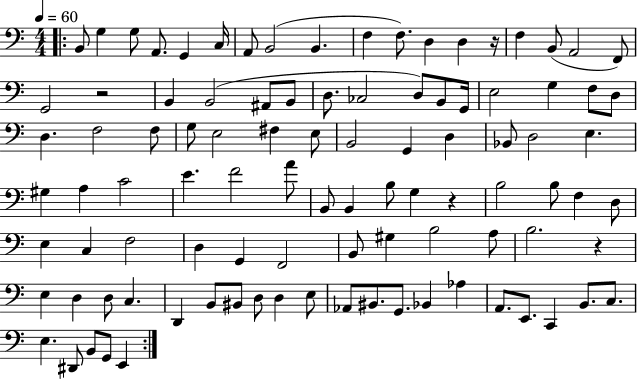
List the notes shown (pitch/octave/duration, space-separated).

B2/e G3/q G3/e A2/e. G2/q C3/s A2/e B2/h B2/q. F3/q F3/e. D3/q D3/q R/s F3/q B2/e A2/h F2/e G2/h R/h B2/q B2/h A#2/e B2/e D3/e. Cb3/h D3/e B2/e G2/s E3/h G3/q F3/e D3/e D3/q. F3/h F3/e G3/e E3/h F#3/q E3/e B2/h G2/q D3/q Bb2/e D3/h E3/q. G#3/q A3/q C4/h E4/q. F4/h A4/e B2/e B2/q B3/e G3/q R/q B3/h B3/e F3/q D3/e E3/q C3/q F3/h D3/q G2/q F2/h B2/e G#3/q B3/h A3/e B3/h. R/q E3/q D3/q D3/e C3/q. D2/q B2/e B#2/e D3/e D3/q E3/e Ab2/e B#2/e. G2/e. Bb2/q Ab3/q A2/e. E2/e. C2/q B2/e. C3/e. E3/q. D#2/e B2/e G2/e E2/q